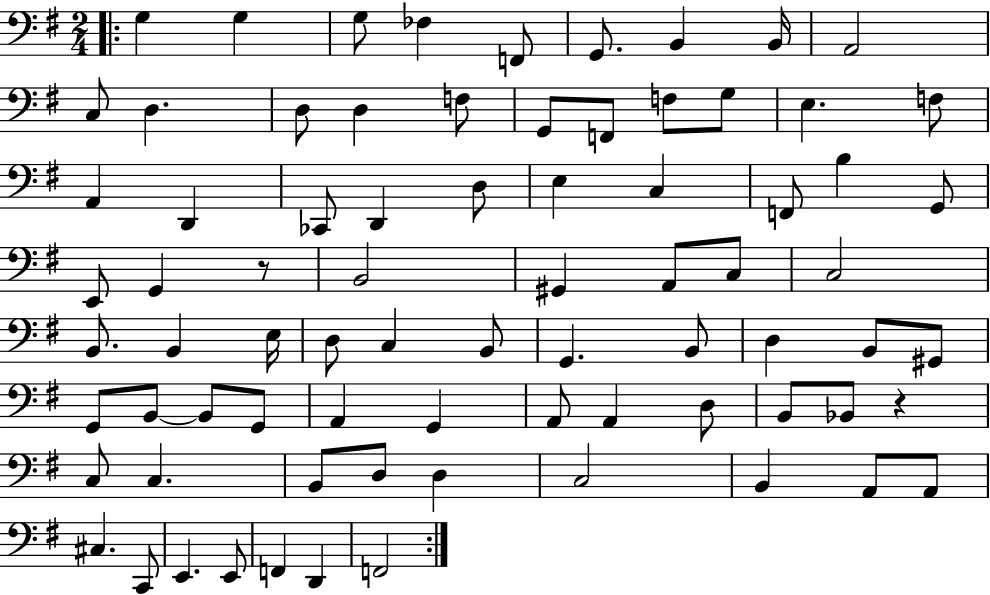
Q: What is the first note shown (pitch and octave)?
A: G3